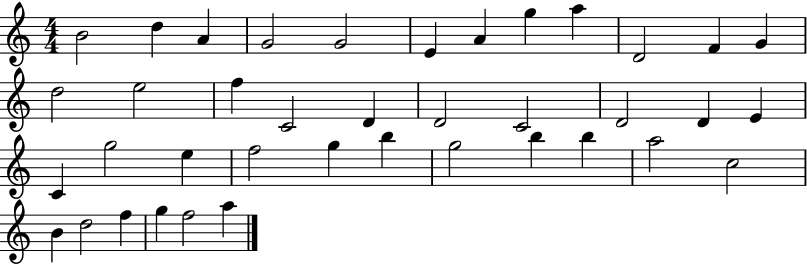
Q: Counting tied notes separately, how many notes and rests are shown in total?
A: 39